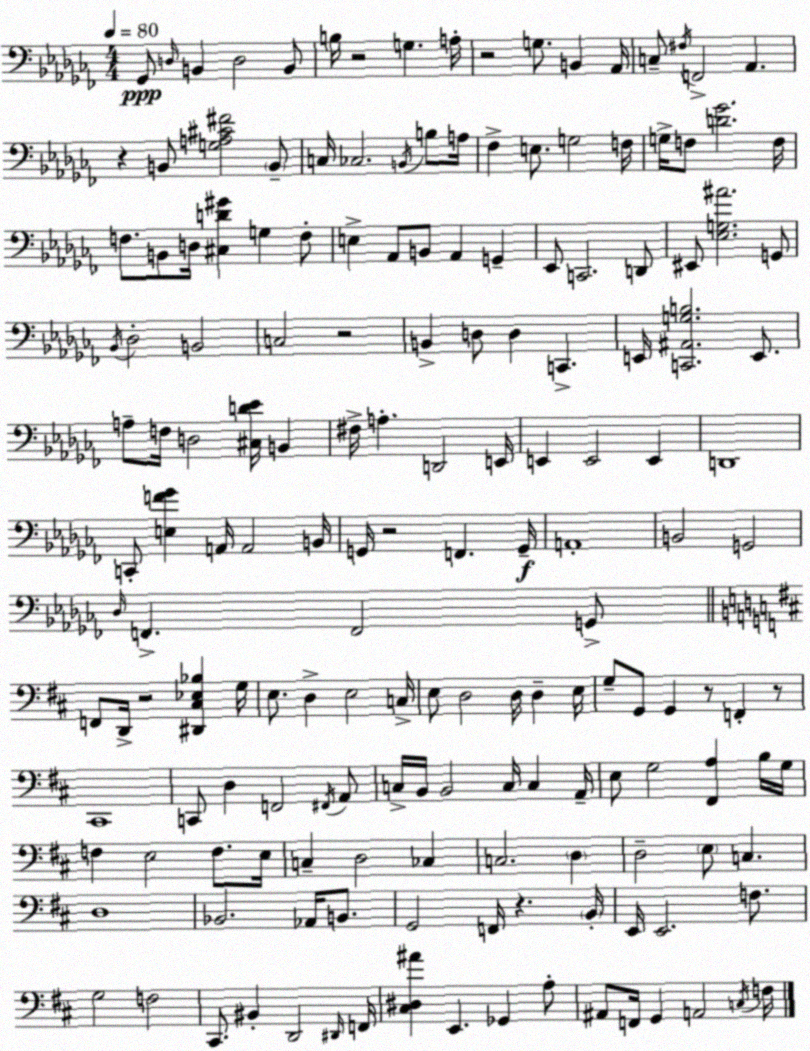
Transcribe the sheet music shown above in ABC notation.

X:1
T:
M:4/4
L:1/8
Q:1/4=80
K:Abm clef=bass
!ppp!G,, {=D,/2} =B,,2 =D,4 =B,, | =B,/2 z4 =G,3 .=A,/2 | z4 =G,3/2 =B,,2 A,,/2 | !tenuto!=C, {/^F,/2} !accent!=F,,4 A,,3 |
z2 =B,, [=G,=A,^C^F]4 !tenuto!=B,, | =C,/2 _C,6 {/=B,,/2} =B, =A,/2 | !accent!F,2 =E,3/2 =G,4 =F,/2 | !accent!=G,/2 =F, [=D_G]6 =F,/2 |
=F,3/2 =B,, =D,/2 [^C,=D^G]2 =G,2 .=F, | !accent!=E,2 A,, =B,, A,,2 !tenuto!=G,,2 | E,, =C,,6 =D,, | ^E,, [_E,=G,^A]6 =G,, |
{/B,,/2} .D,4 =B,,4 | =C,4 z4 | !accent!=B,,2 =D, =D,2 !accent!=C,,3 | =E,,/2 [=C,,^A,,=G,=B,]6 =E,,3/2 |
!tenuto!=A, =F,/2 =D,4 [^C,=DE]/2 =B,,2 | !accent!^F,/2 .=A,3 =D,,4 =E,,/2 | =E,,2 =E,,4 =E,,2 | =D,,8 |
.=C,, [=E,=FG]2 =A,,/2 =A,,4 =B,,/2 | =G,,/2 z4 =F,,3 !f!!tenuto!=G,,/2 | .=A,,8 | =B,,4 =G,,4 |
{D,/2} !accent!=F,,3 =F,,4 !accent!=G,, ||
K:Bm clef=bass
=F,, !accent!D,,/2 z4 [^D,,C,_E,_B,]2 G,/2 | E,3/2 !accent!D,2 E,4 !accent!=C,/2 | E, D,4 D,/2 !tenuto!D,2 E,/2 | !tenuto!G, G,, G,,2 z .=F,,2 z |
C,,8 | =C,, D,2 =F,,4 {/^F,,/2} A,, | !accent!=C,/2 B,,/2 B,,4 =C,/2 =C,2 !tenuto!A,,/2 | E, G,4 [F,,A,]2 B,/2 G,/2 |
=F,2 E,4 =F,3/2 E,/2 | !tenuto!=C,2 D,4 _C,2 | =C,6 D,2 | !tenuto!D,4 E, =C,3 |
D,8 | _B,,6 _A,,/2 =B,,3/2 | G,,4 =F,,/2 z3 .B,,/2 | E,,/2 E,,6 =F,3/2 |
G,4 =F,4 | C,,3/2 .^B,,2 D,,4 {^D,,/2} =F,,/2 | [C,^D,^A]2 E,,3 _G,,2 .=A, | ^A,, =F,,/2 G,,2 =A,,4 {/=C,/2} =F,/2 |]